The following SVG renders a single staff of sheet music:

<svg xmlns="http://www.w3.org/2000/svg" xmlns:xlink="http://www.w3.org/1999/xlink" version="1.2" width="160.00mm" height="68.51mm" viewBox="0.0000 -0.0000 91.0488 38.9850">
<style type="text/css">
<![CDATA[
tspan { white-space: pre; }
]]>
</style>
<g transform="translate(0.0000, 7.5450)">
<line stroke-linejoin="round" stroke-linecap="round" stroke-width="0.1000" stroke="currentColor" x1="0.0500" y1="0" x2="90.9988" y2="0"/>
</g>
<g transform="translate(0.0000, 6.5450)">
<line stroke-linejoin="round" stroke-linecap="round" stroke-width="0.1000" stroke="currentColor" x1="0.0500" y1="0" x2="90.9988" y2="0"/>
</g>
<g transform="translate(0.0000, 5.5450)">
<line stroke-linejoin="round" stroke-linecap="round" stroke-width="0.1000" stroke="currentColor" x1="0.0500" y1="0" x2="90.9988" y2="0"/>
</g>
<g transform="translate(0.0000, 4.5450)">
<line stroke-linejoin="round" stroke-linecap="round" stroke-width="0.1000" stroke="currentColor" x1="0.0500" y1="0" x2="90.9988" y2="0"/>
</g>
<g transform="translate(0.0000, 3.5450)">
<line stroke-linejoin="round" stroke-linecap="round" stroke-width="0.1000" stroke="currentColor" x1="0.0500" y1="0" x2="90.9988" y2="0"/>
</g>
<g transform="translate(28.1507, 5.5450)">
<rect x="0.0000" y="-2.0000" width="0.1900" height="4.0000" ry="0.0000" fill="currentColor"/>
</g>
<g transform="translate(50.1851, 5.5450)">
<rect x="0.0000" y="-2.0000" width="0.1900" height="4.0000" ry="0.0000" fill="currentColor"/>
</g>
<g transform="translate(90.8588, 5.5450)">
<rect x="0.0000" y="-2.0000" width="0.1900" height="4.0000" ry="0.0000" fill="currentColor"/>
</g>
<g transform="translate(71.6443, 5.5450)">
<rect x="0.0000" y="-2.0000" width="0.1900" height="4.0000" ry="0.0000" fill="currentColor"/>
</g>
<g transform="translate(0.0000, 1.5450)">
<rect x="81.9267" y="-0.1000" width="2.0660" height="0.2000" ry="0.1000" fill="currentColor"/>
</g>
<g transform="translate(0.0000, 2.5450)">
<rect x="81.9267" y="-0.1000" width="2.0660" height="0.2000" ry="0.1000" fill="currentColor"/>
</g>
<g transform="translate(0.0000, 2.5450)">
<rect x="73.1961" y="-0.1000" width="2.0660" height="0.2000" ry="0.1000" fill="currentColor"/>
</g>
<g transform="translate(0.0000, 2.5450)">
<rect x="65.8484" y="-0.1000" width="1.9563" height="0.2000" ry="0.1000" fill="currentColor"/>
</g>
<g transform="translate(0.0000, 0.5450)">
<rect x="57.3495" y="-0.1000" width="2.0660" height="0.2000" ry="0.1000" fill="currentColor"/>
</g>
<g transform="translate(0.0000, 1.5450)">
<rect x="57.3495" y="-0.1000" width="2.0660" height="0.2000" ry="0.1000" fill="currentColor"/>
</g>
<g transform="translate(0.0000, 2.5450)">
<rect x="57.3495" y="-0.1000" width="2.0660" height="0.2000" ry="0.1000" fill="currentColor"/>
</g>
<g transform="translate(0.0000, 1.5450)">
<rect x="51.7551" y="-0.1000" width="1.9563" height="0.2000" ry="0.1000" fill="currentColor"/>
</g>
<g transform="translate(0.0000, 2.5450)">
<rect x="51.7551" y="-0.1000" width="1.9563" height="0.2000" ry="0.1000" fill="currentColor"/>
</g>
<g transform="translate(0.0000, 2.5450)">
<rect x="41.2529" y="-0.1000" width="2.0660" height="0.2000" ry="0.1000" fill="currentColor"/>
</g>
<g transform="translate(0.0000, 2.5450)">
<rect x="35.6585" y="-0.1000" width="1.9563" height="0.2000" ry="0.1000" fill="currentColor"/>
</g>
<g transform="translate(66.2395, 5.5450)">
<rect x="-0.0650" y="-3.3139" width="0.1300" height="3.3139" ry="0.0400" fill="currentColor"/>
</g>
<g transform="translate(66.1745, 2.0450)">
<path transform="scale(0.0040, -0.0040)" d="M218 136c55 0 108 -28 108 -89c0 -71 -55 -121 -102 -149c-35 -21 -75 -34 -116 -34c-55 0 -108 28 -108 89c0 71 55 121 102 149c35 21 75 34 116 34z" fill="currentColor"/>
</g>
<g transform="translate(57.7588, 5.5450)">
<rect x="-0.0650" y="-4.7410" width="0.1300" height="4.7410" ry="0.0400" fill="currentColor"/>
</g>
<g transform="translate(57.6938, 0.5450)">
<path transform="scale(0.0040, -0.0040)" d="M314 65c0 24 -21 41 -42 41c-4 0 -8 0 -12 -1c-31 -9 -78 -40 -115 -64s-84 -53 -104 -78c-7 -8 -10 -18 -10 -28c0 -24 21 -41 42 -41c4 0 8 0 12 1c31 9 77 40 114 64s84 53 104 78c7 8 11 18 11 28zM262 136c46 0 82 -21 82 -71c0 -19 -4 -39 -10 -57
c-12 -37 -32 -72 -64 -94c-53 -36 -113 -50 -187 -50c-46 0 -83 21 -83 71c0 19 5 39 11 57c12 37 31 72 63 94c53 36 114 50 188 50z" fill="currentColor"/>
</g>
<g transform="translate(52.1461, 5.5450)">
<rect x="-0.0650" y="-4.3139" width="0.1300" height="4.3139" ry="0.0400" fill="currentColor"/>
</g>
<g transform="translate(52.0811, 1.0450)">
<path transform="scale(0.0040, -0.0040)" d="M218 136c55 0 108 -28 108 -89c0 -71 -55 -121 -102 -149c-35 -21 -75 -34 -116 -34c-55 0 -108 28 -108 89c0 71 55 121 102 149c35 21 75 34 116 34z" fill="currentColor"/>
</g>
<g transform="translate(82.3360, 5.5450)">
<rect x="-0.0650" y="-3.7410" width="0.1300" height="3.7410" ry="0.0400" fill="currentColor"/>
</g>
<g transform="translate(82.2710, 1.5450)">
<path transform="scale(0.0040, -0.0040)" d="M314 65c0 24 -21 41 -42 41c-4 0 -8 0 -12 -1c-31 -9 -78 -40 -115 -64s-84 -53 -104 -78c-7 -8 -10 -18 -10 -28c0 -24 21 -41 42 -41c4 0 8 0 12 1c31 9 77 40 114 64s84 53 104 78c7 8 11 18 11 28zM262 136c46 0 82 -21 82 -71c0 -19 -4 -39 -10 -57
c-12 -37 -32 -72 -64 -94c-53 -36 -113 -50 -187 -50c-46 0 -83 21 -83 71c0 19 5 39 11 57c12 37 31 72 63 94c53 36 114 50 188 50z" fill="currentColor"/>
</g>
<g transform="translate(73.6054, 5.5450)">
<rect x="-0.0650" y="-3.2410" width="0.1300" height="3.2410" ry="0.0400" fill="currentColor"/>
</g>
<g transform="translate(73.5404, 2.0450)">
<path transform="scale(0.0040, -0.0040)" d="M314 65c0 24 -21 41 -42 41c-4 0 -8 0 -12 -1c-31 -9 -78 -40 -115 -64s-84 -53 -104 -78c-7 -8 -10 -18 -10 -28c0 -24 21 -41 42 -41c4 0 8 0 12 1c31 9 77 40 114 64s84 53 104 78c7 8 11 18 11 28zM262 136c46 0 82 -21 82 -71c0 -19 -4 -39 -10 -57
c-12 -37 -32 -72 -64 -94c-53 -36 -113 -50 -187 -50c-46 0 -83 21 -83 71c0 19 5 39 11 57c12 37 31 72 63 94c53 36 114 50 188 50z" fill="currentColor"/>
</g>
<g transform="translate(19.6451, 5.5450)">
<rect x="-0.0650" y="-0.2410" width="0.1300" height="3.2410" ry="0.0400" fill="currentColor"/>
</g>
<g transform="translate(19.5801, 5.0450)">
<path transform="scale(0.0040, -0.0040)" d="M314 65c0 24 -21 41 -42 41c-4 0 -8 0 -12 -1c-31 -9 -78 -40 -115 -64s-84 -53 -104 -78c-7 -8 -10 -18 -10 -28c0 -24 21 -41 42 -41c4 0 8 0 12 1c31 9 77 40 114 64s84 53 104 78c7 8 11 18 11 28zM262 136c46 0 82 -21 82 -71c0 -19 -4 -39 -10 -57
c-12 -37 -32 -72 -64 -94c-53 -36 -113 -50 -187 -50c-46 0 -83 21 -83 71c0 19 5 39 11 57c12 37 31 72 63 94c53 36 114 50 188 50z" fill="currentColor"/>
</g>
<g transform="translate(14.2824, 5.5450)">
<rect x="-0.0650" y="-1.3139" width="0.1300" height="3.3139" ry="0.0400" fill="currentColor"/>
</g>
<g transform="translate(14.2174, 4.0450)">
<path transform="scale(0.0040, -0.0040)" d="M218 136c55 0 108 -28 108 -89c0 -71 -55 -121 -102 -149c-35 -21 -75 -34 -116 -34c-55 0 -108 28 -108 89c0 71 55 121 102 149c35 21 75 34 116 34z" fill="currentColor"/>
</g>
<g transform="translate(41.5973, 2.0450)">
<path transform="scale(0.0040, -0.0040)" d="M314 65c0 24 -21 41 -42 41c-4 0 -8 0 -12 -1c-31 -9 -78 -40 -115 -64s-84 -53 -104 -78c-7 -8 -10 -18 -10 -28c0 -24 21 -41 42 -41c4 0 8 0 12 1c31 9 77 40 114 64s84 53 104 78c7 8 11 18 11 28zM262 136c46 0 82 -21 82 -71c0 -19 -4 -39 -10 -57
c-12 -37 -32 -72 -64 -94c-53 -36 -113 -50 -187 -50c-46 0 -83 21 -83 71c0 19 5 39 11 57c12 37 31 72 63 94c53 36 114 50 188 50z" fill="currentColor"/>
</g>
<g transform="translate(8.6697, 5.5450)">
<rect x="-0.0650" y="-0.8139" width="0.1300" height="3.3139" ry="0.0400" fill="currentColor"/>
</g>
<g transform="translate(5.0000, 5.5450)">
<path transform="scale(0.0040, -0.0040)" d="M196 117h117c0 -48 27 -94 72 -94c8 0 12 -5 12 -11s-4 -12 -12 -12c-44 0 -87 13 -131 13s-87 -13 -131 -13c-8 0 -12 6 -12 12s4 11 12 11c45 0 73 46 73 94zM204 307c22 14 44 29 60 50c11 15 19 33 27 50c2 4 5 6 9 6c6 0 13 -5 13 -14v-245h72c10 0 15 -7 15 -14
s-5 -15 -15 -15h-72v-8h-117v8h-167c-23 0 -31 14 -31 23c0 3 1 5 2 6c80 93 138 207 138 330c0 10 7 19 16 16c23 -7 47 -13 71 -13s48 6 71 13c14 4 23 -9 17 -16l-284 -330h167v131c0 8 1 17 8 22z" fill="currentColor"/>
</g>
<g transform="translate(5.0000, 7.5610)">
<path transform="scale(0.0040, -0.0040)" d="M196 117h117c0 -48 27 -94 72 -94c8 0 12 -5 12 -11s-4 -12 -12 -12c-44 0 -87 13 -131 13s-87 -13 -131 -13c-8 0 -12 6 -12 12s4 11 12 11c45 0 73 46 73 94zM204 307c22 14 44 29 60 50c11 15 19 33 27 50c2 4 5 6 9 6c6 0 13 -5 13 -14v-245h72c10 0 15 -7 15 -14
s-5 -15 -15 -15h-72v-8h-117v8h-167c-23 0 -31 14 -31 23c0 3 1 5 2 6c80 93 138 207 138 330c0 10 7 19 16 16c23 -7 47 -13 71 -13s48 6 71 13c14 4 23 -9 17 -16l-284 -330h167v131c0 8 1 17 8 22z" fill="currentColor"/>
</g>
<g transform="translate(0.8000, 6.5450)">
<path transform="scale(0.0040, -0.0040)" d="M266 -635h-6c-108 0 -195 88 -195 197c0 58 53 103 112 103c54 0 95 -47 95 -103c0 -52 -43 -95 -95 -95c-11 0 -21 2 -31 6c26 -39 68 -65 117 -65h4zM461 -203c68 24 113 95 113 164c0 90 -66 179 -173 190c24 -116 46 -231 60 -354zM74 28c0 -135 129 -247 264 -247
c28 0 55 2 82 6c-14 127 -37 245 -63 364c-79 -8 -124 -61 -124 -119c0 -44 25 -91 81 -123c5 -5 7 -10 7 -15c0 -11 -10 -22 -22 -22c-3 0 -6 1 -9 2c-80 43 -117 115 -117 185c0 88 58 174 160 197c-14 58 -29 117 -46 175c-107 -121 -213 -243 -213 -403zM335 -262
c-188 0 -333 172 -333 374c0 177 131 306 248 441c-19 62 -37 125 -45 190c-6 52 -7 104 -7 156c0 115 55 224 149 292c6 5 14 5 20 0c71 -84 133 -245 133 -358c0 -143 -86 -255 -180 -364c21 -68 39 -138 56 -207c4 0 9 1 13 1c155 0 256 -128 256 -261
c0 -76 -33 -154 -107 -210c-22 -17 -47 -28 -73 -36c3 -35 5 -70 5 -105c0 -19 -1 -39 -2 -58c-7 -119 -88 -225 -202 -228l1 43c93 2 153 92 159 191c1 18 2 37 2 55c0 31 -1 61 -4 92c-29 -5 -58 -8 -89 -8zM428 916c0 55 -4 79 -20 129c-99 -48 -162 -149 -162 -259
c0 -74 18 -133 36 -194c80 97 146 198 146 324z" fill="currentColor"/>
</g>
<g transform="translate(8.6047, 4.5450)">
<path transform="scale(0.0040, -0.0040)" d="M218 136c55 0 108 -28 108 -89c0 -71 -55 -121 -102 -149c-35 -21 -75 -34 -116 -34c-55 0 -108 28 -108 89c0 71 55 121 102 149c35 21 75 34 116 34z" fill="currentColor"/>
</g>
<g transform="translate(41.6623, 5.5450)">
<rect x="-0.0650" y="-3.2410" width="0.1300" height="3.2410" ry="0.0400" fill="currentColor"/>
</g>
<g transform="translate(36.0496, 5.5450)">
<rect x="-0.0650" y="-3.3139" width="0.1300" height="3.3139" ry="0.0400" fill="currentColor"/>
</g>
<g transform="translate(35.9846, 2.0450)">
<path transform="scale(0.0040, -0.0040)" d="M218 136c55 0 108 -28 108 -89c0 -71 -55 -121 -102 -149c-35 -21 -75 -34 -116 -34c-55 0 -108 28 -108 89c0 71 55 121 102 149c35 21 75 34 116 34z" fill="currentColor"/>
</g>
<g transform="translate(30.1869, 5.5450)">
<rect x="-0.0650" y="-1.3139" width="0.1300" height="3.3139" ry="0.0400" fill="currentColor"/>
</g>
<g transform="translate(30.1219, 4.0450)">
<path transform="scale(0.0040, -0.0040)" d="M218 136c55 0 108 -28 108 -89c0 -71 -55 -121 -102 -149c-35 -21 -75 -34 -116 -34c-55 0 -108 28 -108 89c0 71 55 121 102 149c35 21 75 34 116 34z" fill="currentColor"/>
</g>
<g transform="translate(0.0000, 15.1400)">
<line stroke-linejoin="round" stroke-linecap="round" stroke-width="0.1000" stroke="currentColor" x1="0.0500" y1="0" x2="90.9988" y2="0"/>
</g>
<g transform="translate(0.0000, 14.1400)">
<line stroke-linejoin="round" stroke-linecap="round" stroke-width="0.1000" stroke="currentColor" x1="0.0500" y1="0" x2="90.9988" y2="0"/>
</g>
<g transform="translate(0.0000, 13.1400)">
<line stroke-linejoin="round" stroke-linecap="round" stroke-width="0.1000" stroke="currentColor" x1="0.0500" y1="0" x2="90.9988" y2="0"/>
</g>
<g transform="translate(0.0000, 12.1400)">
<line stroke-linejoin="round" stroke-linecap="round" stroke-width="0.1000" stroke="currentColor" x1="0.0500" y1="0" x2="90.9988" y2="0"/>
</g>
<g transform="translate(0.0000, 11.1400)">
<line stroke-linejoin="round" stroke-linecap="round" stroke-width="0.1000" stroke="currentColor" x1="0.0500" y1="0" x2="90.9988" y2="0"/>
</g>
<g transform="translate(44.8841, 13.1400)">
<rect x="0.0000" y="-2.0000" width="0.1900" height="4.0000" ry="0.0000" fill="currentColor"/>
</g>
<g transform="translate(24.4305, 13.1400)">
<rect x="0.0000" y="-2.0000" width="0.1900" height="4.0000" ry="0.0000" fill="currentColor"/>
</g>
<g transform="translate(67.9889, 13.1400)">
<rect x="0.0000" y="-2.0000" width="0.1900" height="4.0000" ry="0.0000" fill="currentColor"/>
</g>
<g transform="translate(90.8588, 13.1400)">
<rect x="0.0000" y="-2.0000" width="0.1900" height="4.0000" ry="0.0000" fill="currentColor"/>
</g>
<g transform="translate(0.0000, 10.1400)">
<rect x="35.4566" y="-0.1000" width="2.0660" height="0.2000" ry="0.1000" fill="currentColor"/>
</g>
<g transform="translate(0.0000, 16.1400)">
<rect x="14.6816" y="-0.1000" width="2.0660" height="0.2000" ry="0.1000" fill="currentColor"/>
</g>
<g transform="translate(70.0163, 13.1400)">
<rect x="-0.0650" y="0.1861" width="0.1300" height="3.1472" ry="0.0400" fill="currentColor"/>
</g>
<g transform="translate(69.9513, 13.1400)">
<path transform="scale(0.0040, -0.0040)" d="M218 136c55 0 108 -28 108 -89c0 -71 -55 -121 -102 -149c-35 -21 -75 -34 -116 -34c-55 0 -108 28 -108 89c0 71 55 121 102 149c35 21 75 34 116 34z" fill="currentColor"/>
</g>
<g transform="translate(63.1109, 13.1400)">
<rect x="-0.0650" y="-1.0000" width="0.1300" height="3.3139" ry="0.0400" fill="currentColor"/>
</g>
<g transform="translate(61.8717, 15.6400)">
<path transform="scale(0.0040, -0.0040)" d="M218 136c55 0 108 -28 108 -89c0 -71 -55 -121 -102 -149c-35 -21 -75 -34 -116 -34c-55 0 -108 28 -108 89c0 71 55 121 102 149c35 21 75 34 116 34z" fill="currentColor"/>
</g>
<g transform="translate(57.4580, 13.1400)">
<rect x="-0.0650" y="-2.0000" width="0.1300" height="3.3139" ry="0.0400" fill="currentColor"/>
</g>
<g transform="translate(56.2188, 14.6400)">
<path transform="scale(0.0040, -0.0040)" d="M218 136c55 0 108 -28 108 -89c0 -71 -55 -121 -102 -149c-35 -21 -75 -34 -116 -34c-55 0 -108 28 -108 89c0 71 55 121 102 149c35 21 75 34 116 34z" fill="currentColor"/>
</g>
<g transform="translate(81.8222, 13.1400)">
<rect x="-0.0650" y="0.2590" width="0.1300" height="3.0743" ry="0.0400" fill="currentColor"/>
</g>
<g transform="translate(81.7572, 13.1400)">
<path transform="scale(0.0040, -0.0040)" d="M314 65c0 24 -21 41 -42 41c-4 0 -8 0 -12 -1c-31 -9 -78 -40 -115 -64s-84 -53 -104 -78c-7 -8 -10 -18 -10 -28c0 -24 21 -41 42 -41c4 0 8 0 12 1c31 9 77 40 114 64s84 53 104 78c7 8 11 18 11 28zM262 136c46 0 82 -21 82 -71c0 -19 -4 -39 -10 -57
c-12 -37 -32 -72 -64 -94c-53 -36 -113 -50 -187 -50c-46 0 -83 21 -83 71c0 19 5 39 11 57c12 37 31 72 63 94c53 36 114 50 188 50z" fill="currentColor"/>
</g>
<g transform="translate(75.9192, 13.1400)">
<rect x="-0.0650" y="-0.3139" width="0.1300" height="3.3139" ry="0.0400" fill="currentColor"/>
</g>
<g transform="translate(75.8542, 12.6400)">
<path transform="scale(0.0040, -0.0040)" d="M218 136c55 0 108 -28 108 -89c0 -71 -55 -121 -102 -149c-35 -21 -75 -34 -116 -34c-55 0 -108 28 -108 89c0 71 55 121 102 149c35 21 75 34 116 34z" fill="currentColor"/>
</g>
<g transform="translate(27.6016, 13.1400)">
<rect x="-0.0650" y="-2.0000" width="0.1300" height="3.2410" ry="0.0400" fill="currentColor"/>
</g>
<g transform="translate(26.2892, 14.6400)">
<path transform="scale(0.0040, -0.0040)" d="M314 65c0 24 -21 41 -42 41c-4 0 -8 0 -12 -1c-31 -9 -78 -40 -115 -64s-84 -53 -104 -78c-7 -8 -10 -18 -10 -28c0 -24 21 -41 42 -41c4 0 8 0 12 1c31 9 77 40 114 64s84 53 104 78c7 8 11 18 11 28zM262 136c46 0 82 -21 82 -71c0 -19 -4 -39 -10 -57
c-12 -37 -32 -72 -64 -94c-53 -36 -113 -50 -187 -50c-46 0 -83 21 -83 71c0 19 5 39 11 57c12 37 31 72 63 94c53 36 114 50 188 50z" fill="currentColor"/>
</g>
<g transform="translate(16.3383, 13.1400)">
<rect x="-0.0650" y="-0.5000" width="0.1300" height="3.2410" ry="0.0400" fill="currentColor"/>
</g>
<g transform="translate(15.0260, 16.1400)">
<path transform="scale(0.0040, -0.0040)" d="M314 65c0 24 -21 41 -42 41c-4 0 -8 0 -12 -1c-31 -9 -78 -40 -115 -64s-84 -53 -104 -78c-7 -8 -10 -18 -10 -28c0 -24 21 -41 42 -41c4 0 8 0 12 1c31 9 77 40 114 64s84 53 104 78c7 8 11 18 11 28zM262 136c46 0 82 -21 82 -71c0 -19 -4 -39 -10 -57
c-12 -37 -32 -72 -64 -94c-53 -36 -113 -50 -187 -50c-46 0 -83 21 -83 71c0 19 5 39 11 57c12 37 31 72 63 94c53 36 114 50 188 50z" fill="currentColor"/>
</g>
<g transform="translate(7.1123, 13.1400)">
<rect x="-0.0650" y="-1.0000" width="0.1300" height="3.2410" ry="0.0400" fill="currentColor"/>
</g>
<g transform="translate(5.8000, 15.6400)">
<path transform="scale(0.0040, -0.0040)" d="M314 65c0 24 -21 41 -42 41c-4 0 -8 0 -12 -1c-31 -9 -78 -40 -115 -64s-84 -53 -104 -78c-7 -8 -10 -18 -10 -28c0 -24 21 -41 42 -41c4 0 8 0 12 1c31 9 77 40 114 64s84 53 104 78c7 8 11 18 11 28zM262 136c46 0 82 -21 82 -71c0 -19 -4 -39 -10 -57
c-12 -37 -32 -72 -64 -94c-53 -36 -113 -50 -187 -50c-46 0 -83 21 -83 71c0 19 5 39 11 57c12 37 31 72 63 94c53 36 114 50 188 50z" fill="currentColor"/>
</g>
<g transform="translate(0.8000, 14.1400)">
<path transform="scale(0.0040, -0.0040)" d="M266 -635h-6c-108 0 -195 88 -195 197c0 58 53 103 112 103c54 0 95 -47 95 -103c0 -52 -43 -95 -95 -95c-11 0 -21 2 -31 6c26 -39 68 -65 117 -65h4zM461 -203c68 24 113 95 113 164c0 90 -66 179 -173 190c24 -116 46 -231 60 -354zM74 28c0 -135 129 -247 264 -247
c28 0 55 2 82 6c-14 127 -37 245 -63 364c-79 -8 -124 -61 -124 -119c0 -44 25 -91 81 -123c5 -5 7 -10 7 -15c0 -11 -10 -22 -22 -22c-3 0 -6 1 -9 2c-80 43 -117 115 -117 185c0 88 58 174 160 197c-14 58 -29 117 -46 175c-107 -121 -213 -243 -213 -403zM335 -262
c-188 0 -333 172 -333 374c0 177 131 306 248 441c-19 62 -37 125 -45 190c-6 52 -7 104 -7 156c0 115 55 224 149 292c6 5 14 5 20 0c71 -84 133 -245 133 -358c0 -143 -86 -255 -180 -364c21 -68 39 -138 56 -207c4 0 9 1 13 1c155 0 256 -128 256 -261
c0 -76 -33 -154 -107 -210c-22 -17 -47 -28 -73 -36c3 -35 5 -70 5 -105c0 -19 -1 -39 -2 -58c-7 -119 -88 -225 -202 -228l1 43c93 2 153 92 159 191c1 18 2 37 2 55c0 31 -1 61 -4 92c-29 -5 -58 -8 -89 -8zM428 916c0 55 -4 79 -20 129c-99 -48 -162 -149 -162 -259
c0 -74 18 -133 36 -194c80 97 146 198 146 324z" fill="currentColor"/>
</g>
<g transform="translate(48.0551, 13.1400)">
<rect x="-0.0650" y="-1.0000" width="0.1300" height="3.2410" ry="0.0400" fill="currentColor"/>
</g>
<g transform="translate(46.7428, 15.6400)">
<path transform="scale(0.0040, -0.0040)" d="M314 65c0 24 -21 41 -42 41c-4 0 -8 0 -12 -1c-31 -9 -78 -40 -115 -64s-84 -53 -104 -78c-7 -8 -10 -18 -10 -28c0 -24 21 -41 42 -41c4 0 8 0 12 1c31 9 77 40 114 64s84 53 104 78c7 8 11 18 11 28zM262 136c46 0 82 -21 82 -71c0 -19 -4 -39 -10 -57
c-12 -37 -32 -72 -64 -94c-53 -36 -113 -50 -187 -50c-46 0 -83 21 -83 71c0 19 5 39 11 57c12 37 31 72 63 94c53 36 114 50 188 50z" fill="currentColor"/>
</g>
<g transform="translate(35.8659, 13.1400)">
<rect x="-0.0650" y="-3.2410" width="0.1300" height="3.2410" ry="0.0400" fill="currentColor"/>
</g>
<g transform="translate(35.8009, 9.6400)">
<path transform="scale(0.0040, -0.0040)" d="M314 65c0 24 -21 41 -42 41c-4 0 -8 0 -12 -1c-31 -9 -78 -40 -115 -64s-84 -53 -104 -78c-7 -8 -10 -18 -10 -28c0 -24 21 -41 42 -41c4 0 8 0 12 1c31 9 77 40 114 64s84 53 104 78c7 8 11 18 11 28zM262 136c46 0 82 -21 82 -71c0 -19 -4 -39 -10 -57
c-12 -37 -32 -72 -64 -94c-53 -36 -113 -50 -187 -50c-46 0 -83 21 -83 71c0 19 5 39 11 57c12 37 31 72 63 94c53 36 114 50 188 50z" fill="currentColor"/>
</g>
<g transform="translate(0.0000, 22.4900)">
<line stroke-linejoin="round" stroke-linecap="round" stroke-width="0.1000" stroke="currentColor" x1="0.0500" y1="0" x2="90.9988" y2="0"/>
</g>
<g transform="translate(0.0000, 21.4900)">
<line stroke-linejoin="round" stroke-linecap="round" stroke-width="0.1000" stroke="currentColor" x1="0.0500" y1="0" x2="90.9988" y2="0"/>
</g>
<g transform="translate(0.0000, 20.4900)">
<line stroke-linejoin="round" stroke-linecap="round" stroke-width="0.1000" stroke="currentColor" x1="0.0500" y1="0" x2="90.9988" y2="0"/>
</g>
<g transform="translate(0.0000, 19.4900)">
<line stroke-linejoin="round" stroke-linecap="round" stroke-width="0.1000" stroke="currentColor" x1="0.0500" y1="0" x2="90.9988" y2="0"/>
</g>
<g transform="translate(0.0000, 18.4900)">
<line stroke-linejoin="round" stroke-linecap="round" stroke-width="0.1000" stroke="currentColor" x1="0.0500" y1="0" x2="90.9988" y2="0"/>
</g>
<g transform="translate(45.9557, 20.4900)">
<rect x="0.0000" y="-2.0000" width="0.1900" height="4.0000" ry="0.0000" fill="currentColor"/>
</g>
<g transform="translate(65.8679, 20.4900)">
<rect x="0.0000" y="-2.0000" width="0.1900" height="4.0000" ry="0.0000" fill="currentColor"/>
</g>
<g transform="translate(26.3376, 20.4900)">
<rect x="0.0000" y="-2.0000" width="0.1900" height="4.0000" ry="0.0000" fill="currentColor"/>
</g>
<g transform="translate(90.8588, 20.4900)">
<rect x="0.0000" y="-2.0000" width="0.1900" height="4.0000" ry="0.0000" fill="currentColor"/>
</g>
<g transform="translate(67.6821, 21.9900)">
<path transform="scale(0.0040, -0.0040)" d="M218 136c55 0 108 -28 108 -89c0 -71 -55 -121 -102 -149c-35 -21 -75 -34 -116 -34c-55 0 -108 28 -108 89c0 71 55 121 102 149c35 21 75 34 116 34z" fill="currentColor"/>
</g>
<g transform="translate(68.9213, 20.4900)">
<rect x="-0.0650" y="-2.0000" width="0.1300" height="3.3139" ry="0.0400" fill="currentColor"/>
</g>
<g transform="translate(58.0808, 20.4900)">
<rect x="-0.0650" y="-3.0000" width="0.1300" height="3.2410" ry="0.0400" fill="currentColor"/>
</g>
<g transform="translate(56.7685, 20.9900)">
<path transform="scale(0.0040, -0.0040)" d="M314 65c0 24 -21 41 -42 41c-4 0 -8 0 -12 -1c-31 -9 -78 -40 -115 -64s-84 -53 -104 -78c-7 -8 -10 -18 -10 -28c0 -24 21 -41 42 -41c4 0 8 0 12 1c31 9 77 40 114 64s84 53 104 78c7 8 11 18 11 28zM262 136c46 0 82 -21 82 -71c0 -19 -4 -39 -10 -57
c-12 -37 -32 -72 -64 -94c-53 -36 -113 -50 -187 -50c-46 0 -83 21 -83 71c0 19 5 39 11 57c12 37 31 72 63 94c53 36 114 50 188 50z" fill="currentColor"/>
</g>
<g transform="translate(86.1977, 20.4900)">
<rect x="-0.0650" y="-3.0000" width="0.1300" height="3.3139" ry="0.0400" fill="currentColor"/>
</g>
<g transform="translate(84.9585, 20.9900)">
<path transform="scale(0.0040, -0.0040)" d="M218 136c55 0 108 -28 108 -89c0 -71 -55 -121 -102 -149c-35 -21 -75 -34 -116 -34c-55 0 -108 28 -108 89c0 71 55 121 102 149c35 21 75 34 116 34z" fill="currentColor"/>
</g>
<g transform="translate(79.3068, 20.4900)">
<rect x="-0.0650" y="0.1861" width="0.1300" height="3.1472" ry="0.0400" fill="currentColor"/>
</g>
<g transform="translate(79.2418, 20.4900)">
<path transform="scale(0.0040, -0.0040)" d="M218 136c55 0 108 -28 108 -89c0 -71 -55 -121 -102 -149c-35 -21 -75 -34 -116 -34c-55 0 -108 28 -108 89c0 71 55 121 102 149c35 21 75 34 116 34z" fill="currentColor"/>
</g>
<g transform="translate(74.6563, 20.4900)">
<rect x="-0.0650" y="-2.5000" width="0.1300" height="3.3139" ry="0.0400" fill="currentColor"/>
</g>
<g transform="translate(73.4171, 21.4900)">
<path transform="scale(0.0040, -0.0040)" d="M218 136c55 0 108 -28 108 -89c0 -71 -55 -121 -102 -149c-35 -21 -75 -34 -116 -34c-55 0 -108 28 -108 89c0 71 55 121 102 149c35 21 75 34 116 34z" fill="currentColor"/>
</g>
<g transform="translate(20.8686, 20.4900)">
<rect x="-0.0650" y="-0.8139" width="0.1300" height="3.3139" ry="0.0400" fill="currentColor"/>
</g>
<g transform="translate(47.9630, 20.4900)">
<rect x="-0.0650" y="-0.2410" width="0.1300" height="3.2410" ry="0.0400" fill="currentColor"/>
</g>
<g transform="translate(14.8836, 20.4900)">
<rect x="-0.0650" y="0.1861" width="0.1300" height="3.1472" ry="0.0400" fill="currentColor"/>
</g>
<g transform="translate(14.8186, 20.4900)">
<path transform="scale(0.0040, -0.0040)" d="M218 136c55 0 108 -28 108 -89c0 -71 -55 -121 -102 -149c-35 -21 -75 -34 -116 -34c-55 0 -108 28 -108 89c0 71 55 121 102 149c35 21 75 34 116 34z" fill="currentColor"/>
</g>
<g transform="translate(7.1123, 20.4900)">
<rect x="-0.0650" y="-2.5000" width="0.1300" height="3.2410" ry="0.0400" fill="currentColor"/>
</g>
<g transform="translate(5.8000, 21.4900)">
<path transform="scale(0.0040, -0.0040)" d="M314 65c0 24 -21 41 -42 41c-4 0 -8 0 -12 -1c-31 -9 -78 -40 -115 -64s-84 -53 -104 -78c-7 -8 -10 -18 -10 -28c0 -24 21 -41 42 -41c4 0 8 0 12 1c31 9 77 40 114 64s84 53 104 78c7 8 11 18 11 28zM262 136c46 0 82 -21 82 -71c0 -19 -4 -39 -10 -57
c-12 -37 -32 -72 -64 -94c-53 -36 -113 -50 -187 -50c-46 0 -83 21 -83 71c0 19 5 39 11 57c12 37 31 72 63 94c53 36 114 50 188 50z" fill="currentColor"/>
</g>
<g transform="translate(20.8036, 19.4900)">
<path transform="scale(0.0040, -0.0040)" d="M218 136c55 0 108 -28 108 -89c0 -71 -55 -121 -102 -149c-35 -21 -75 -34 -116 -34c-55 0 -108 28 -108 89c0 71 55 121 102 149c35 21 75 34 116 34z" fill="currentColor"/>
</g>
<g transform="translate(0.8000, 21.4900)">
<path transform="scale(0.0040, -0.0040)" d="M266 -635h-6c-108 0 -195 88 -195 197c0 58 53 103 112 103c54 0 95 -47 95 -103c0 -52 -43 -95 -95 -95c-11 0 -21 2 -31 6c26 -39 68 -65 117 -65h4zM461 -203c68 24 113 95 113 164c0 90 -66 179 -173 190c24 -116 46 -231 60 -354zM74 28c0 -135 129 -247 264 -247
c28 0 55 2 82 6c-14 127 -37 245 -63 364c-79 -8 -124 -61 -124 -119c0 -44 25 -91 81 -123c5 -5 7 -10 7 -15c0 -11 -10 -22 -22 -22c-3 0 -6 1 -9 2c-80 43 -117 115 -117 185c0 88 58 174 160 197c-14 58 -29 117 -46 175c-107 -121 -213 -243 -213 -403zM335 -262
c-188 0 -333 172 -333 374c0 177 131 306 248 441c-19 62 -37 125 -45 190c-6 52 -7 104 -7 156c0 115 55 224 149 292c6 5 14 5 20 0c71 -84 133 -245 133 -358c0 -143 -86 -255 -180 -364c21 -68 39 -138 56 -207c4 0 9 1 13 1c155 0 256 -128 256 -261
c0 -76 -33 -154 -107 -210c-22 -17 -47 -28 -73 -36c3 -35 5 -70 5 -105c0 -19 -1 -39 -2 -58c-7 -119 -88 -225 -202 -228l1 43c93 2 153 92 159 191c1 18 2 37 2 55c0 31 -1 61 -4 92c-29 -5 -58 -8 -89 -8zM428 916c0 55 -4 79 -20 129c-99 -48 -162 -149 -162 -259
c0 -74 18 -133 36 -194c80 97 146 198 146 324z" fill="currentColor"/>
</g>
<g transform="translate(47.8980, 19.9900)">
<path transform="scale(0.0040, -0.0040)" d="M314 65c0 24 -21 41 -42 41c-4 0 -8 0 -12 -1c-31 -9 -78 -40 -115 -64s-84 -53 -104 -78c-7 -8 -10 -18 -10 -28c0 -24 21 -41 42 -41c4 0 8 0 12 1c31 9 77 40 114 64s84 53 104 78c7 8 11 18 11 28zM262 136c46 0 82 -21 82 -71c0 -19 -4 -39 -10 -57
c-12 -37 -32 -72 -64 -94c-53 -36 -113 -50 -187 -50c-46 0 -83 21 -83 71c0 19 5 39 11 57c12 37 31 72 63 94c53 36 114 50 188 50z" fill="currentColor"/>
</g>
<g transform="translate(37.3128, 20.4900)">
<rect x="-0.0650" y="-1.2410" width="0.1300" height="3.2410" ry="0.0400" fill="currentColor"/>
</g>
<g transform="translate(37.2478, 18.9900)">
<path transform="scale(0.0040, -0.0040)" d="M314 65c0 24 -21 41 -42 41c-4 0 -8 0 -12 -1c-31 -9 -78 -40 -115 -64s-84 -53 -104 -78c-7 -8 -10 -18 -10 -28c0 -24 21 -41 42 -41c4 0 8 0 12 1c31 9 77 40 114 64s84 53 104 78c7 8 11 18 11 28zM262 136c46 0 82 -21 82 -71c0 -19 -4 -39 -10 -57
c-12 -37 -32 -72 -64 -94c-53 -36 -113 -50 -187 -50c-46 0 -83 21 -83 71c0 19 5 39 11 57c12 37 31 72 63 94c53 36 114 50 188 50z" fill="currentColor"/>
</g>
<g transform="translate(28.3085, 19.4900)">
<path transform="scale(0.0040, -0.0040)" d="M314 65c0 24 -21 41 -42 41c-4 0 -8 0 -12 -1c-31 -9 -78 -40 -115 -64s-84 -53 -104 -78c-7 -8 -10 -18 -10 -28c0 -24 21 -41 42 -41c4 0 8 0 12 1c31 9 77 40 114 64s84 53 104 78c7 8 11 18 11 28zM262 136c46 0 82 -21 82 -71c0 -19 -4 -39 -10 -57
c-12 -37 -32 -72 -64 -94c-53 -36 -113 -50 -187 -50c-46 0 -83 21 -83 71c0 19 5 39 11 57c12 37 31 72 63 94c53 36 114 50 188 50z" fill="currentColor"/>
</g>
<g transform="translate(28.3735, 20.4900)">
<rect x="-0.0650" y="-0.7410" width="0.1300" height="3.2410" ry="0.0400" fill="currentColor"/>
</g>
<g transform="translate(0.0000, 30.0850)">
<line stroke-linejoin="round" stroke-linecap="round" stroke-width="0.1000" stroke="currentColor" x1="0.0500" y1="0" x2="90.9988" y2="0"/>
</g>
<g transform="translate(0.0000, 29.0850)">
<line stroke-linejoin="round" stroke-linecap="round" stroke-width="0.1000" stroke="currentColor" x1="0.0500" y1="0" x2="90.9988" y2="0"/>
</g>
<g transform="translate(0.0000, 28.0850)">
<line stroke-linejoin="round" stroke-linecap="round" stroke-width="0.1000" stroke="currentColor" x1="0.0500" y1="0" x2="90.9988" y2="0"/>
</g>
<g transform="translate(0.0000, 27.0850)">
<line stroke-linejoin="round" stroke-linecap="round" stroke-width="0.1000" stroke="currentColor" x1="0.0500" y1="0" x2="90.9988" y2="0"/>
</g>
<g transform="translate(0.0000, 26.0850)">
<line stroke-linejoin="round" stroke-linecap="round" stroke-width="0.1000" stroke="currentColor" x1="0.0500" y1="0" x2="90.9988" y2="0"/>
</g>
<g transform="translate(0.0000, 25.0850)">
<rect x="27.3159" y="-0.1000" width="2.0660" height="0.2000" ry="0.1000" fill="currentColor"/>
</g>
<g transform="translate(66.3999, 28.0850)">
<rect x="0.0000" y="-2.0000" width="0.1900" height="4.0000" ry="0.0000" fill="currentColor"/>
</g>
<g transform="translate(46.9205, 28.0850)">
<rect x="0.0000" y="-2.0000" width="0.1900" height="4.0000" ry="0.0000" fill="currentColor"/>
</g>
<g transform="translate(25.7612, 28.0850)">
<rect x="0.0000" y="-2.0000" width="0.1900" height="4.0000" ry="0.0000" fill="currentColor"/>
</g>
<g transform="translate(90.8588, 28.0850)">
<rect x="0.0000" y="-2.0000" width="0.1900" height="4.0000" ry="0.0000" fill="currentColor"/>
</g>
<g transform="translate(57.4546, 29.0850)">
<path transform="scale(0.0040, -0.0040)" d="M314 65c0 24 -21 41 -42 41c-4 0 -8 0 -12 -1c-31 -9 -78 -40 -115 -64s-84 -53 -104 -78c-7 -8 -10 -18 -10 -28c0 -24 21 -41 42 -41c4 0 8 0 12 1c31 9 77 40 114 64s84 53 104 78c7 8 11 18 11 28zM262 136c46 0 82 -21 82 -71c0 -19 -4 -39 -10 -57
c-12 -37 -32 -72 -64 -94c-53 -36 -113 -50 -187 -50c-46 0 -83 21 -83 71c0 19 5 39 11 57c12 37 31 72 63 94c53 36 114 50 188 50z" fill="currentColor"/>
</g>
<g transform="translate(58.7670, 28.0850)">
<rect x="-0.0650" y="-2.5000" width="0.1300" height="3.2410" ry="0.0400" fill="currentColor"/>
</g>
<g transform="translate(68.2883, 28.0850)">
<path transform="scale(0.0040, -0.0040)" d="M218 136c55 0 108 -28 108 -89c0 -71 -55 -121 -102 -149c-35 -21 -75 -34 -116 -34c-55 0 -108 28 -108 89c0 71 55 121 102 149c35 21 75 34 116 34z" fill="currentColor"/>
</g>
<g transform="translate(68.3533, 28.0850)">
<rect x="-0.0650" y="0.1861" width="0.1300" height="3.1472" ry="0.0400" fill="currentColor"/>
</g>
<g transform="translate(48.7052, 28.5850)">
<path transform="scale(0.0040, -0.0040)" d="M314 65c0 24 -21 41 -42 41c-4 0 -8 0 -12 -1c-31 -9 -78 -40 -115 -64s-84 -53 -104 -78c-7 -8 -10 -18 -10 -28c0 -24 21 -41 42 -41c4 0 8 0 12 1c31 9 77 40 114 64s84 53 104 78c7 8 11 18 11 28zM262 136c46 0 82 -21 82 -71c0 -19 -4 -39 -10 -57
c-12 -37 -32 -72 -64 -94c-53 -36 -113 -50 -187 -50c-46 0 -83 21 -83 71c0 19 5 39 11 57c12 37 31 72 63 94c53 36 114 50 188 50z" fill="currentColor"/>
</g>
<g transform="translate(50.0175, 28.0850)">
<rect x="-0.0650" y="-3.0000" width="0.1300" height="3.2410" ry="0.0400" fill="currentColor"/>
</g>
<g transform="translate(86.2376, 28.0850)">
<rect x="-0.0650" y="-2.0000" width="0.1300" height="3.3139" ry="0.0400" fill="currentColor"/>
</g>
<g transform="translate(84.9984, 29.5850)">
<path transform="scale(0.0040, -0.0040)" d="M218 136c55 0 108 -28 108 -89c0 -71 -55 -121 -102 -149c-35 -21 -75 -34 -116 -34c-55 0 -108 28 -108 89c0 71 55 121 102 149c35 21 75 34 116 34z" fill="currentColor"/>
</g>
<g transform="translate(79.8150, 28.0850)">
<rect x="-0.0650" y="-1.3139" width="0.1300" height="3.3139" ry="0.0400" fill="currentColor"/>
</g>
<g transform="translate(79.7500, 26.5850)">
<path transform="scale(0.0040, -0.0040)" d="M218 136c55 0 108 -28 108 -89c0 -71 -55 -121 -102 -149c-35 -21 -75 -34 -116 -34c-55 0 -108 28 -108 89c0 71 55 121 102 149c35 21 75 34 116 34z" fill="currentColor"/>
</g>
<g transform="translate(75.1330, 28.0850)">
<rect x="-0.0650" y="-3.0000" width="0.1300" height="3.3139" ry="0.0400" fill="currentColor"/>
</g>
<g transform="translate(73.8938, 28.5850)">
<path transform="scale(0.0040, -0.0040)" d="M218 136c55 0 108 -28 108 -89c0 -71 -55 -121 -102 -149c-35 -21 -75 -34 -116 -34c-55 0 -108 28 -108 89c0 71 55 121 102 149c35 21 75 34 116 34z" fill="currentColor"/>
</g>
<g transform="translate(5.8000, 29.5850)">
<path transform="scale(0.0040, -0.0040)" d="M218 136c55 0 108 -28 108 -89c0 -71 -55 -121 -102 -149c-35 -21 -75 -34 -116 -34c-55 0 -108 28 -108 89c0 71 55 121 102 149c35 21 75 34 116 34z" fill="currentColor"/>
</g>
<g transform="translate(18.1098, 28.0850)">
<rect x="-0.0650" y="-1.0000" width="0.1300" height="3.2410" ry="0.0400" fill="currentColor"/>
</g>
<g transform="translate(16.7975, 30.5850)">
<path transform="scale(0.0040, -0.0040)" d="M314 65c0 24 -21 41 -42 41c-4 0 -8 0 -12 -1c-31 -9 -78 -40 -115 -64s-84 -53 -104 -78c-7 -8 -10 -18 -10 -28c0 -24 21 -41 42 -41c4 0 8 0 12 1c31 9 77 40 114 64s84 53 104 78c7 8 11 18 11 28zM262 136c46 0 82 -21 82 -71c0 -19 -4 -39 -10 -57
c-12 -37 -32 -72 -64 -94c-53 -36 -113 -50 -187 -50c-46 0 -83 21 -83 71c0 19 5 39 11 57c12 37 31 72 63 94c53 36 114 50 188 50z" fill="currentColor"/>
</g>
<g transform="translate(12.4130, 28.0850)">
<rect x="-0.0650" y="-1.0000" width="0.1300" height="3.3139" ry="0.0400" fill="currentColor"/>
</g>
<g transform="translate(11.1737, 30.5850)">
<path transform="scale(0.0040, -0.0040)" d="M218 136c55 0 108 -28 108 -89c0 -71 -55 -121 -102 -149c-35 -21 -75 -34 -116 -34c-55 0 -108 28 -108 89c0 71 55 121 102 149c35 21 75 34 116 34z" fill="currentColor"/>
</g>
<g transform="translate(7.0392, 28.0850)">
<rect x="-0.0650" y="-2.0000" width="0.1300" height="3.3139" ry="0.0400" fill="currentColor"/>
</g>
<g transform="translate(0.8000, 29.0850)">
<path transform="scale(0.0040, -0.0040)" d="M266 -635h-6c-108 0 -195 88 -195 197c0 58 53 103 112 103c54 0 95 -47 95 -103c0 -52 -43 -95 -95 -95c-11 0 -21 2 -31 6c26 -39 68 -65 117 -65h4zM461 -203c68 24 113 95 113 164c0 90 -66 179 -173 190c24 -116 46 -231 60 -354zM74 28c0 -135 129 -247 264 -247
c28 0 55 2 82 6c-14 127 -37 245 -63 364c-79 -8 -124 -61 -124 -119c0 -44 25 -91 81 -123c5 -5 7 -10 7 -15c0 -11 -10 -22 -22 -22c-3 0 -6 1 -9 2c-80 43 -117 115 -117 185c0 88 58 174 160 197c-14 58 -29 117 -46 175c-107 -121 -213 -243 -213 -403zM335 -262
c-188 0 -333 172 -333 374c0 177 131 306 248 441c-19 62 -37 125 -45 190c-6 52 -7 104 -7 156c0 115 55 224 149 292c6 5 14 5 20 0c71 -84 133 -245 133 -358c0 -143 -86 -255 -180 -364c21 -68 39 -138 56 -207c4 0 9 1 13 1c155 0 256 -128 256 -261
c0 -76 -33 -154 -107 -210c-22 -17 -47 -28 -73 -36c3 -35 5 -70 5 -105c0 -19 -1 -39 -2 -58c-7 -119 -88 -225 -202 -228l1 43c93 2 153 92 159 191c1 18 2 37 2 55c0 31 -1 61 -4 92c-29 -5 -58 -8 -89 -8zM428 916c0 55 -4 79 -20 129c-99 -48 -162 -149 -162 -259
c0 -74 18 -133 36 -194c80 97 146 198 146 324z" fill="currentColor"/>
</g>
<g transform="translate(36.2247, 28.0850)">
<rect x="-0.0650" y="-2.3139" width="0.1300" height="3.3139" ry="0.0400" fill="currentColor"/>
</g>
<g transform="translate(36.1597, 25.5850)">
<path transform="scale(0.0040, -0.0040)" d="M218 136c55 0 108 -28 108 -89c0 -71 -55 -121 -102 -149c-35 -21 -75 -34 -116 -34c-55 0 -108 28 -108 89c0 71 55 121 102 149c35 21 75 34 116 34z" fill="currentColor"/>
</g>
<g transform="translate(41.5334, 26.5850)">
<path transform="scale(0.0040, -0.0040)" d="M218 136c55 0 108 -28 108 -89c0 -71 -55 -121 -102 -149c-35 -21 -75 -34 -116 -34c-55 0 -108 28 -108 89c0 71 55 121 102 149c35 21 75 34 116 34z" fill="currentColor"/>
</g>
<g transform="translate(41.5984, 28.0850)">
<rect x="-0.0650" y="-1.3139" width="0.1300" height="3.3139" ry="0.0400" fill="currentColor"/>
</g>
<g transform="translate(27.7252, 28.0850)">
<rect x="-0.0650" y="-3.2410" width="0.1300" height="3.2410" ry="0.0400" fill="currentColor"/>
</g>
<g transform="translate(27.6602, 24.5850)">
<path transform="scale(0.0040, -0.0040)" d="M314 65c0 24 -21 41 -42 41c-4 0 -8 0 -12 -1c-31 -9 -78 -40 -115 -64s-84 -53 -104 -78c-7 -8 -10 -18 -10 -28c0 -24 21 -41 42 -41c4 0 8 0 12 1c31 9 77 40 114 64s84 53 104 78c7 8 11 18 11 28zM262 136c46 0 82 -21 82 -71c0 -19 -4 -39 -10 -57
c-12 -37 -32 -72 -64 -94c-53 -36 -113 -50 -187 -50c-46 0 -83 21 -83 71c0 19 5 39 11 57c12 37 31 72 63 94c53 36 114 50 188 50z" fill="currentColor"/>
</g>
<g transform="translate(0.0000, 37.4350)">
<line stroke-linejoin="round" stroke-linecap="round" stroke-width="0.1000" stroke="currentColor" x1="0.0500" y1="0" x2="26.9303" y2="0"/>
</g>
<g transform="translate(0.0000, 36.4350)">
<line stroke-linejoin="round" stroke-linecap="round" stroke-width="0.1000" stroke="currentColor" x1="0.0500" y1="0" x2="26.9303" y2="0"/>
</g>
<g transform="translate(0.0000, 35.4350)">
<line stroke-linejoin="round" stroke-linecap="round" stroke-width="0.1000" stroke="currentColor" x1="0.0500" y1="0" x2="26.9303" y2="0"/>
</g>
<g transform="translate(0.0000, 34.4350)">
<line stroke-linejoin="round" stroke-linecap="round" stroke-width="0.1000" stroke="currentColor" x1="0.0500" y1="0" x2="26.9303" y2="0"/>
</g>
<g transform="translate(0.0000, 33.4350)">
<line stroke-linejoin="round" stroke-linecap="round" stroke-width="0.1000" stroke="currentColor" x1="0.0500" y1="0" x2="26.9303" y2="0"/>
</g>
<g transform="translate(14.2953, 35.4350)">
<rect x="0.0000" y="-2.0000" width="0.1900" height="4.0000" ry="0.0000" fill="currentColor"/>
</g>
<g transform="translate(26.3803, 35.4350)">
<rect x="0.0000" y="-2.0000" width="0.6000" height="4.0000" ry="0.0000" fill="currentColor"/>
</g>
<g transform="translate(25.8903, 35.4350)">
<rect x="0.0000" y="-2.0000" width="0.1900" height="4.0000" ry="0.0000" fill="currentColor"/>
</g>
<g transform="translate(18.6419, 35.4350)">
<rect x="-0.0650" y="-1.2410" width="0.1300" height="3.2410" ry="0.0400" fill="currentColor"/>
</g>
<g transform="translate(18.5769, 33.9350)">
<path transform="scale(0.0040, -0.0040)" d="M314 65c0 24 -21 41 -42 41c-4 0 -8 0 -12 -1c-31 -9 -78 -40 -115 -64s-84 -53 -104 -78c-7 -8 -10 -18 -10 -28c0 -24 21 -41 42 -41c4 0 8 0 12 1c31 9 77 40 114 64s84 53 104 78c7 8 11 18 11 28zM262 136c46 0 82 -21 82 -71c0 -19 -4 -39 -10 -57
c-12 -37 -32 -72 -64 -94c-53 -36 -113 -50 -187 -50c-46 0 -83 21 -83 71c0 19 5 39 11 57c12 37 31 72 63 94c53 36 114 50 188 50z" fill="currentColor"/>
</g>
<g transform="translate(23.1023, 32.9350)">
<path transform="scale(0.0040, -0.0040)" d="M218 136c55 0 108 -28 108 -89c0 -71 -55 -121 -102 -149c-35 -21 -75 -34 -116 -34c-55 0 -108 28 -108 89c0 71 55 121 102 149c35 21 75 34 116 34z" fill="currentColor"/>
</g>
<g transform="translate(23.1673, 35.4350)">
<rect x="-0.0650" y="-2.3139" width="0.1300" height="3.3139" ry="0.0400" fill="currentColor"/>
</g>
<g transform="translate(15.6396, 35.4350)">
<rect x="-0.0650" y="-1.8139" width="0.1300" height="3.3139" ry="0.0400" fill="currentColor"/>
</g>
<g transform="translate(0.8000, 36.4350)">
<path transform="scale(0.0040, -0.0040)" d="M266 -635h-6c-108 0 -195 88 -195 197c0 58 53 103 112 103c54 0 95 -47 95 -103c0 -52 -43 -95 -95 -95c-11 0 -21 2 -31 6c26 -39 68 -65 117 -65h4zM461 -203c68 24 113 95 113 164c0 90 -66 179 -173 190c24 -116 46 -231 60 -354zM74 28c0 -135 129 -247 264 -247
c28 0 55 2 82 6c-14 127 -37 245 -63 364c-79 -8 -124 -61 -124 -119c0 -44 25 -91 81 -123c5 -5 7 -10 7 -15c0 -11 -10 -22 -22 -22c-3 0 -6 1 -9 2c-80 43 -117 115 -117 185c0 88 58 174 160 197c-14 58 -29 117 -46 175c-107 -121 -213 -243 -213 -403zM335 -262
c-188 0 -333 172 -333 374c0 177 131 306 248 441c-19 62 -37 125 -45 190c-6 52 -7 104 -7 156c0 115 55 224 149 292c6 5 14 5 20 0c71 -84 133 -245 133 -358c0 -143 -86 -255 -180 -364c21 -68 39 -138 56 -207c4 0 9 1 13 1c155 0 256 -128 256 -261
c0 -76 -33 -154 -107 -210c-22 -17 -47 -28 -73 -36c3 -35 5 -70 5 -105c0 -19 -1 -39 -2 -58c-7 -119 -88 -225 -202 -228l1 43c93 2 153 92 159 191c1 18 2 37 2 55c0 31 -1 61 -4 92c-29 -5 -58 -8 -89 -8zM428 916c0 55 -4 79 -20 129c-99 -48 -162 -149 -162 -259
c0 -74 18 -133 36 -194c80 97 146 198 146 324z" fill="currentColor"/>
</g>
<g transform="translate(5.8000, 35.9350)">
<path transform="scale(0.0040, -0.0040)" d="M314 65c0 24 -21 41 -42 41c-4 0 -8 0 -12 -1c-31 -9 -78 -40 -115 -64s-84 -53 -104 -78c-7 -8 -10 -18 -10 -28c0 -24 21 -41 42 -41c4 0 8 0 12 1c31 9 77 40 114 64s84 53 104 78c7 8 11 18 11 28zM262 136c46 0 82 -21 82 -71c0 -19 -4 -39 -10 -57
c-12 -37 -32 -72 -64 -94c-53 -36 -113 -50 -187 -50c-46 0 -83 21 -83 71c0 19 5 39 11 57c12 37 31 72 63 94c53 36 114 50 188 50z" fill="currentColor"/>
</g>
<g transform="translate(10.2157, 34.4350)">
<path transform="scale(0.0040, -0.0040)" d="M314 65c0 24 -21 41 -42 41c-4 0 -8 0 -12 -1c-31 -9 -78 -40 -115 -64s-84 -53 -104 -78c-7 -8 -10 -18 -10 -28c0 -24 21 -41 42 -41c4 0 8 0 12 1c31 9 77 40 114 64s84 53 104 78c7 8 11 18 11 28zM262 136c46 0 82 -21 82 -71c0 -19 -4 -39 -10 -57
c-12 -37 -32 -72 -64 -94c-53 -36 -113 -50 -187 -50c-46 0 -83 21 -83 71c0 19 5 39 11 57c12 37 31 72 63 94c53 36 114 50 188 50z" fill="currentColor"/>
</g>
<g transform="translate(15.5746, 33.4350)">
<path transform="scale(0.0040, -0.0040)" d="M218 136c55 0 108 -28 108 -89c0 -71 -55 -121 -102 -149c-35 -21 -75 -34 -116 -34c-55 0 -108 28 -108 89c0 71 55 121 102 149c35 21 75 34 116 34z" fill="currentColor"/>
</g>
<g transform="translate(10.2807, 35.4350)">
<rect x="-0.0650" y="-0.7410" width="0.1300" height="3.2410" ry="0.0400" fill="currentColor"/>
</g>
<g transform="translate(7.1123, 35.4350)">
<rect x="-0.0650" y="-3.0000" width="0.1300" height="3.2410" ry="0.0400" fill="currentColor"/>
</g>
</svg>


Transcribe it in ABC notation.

X:1
T:
M:4/4
L:1/8
K:C
d2 e2 c4 | e2 b2 b4 | d'2 e'4 b2 | b4 c'4 |
D4 C4 | F4 b4 | D4 F2 D2 | B2 c2 B4 |
G4 B2 d2 | d4 e4 | c4 A4 | F2 G2 B2 A2 |
F2 D2 D4 | b4 g2 e2 | A4 G4 | B2 A2 e2 F2 |
A4 d4 | f2 e4 g2 |]